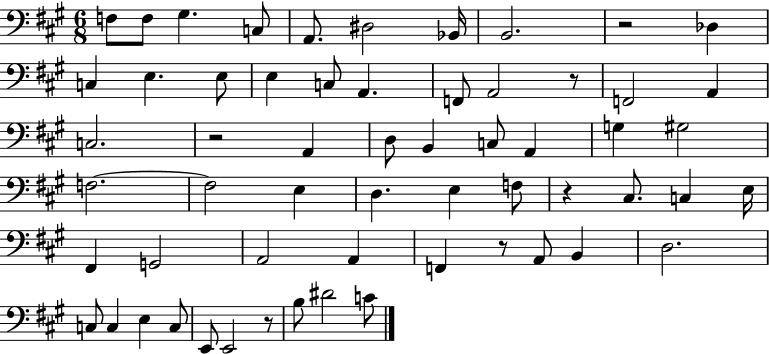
F3/e F3/e G#3/q. C3/e A2/e. D#3/h Bb2/s B2/h. R/h Db3/q C3/q E3/q. E3/e E3/q C3/e A2/q. F2/e A2/h R/e F2/h A2/q C3/h. R/h A2/q D3/e B2/q C3/e A2/q G3/q G#3/h F3/h. F3/h E3/q D3/q. E3/q F3/e R/q C#3/e. C3/q E3/s F#2/q G2/h A2/h A2/q F2/q R/e A2/e B2/q D3/h. C3/e C3/q E3/q C3/e E2/e E2/h R/e B3/e D#4/h C4/e